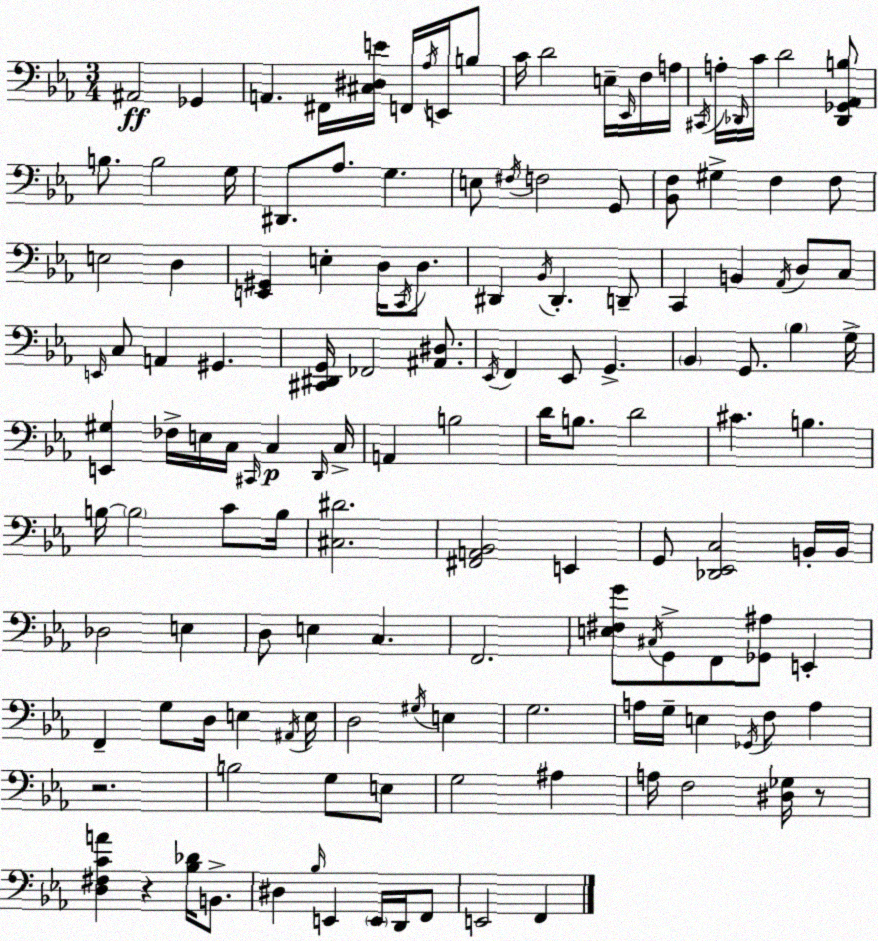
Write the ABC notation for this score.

X:1
T:
M:3/4
L:1/8
K:Cm clef=bass
!ff!^A,,4 _G,,2 | =A,,3 ^F,,/2 [^C,^D,=E]/2 =F,,/2 {/_A,/2} =E,,/2 =B, | C/2 D4 !tenuto!=E,/2 {_E,,/2} F,/2 =A,/2 | {/^C,,/2} .=A,/2 {_D,,/2} =C/2 =D4 [_D,,_G,,_A,,=B,] |
=B,3/2 =B,4 G,/2 | ^D,,3/2 A,3/2 G,3 | =E, {/^F,/2} =F,4 G,, | [B,,F,] !accent!^G,2 F,2 F, |
=E,4 D,2 | [=E,,^G,,]2 .=E,2 D,/2 {/C,,/2} D,3/2 | ^D,,2 {/B,,/2} .^D,,3 !tenuto!=D,, | C,,2 =B,,2 {/A,,/2} D, C, |
{=E,,/2} C, =A,,2 ^G,,3 | [^C,,^D,,G,,]/2 _F,,4 [^A,,^D,]3/2 | {/E,,/2} F,,2 E,, !accent!G,,3 | B,,2 G,,3/2 B,2 !accent!G,/2 |
[=E,,^G,]2 !accent!_F,/2 =E,/2 C,/2 {^C,,/2} !p!=C,2 {D,,/2} !accent!=C,/2 | =A,,2 =B,4 | D/2 =B,3/2 D4 | ^C3 =B,3 |
=B,/2- =B,4 C =B,/2 | [^C,^D]6 | [^F,,=A,,B,,]4 =E,,2 | G,, [_D,,E,,C,]4 .=B,,/2 =B,,/2 |
_D,4 =E,2 | D, =E,2 C,3 | F,,6 | [=E,^F,G] {/^C,/2} !accent!G,, =F,, [_G,,^A,] .=E,,2 |
!tenuto!F,,2 G, D,/2 =E,2 {/^A,,/2} =E,/2 | D,4 {/^G,/2} =E,2 | G,6 | =A,/2 !tenuto!G,/2 =E,2 {/_G,,/2} F, =A,2 |
z6 | =B,4 G, =E, | G,4 ^A,2 | =A,/2 F,4 [^D,_G,]/2 z |
[D,^F,C=A]2 z2 [B,_D]/2 !accent!=B,,3/2 | ^D,2 {B,/2} =E,,2 =E,,/2 =D,,/2 F,, | =E,,4 F,,2 |]